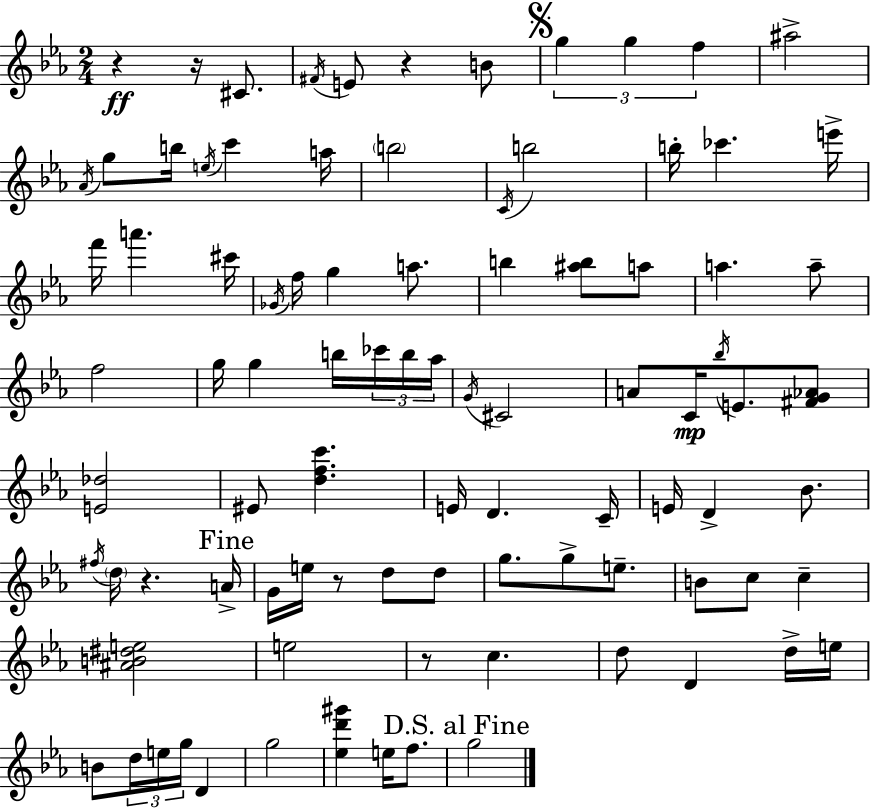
X:1
T:
M:2/4
L:1/8
K:Eb
!ff!z2 z/2 ^C3/2 | {/^F/2} =E z2 =B !segno!| (3g2 g2 f2 | !accent!^a4 |
{/A/2} g =b/2 {/=e/2} c'2 =a/2 | =b4 | {/C/2} =b4 | .=b/2 _c'3 !accent!=e'/2 |
f'/2 =a'3 ^c'/2 | {/_G/2} f/2 =g2 =a3/2 | =b2 [^a=b] =a | =a3 !tenuto!=a |
f4 | g/2 g2 =b/2 (3_c'/2 =b/2 a/2 | {/G/2} ^C4 | =A !mp!C/2 {/b/2} =E3/2 [^FG_A] |
[=E_d]4 | ^E [dfc']3 | =E/2 D3 !tenuto!C/2 | =E/2 !accent!D2 B3/2 |
{/^f/2} d/2 z3 !accent!=A/2 "^Fine"| G/2 =e/2 z d d | g3/2 !accent!g !tenuto!=e3/2 | =B c !tenuto!c2 |
[^A=B^d=e]4 | =e4 | z c3 | d D2 !accent!d/2 =e/2 |
=B (3d/2 =e/2 g/2 D2 | g4 | [ed'^g']2 =e/2 f3/2 | g4 "^D.S. al Fine"|]